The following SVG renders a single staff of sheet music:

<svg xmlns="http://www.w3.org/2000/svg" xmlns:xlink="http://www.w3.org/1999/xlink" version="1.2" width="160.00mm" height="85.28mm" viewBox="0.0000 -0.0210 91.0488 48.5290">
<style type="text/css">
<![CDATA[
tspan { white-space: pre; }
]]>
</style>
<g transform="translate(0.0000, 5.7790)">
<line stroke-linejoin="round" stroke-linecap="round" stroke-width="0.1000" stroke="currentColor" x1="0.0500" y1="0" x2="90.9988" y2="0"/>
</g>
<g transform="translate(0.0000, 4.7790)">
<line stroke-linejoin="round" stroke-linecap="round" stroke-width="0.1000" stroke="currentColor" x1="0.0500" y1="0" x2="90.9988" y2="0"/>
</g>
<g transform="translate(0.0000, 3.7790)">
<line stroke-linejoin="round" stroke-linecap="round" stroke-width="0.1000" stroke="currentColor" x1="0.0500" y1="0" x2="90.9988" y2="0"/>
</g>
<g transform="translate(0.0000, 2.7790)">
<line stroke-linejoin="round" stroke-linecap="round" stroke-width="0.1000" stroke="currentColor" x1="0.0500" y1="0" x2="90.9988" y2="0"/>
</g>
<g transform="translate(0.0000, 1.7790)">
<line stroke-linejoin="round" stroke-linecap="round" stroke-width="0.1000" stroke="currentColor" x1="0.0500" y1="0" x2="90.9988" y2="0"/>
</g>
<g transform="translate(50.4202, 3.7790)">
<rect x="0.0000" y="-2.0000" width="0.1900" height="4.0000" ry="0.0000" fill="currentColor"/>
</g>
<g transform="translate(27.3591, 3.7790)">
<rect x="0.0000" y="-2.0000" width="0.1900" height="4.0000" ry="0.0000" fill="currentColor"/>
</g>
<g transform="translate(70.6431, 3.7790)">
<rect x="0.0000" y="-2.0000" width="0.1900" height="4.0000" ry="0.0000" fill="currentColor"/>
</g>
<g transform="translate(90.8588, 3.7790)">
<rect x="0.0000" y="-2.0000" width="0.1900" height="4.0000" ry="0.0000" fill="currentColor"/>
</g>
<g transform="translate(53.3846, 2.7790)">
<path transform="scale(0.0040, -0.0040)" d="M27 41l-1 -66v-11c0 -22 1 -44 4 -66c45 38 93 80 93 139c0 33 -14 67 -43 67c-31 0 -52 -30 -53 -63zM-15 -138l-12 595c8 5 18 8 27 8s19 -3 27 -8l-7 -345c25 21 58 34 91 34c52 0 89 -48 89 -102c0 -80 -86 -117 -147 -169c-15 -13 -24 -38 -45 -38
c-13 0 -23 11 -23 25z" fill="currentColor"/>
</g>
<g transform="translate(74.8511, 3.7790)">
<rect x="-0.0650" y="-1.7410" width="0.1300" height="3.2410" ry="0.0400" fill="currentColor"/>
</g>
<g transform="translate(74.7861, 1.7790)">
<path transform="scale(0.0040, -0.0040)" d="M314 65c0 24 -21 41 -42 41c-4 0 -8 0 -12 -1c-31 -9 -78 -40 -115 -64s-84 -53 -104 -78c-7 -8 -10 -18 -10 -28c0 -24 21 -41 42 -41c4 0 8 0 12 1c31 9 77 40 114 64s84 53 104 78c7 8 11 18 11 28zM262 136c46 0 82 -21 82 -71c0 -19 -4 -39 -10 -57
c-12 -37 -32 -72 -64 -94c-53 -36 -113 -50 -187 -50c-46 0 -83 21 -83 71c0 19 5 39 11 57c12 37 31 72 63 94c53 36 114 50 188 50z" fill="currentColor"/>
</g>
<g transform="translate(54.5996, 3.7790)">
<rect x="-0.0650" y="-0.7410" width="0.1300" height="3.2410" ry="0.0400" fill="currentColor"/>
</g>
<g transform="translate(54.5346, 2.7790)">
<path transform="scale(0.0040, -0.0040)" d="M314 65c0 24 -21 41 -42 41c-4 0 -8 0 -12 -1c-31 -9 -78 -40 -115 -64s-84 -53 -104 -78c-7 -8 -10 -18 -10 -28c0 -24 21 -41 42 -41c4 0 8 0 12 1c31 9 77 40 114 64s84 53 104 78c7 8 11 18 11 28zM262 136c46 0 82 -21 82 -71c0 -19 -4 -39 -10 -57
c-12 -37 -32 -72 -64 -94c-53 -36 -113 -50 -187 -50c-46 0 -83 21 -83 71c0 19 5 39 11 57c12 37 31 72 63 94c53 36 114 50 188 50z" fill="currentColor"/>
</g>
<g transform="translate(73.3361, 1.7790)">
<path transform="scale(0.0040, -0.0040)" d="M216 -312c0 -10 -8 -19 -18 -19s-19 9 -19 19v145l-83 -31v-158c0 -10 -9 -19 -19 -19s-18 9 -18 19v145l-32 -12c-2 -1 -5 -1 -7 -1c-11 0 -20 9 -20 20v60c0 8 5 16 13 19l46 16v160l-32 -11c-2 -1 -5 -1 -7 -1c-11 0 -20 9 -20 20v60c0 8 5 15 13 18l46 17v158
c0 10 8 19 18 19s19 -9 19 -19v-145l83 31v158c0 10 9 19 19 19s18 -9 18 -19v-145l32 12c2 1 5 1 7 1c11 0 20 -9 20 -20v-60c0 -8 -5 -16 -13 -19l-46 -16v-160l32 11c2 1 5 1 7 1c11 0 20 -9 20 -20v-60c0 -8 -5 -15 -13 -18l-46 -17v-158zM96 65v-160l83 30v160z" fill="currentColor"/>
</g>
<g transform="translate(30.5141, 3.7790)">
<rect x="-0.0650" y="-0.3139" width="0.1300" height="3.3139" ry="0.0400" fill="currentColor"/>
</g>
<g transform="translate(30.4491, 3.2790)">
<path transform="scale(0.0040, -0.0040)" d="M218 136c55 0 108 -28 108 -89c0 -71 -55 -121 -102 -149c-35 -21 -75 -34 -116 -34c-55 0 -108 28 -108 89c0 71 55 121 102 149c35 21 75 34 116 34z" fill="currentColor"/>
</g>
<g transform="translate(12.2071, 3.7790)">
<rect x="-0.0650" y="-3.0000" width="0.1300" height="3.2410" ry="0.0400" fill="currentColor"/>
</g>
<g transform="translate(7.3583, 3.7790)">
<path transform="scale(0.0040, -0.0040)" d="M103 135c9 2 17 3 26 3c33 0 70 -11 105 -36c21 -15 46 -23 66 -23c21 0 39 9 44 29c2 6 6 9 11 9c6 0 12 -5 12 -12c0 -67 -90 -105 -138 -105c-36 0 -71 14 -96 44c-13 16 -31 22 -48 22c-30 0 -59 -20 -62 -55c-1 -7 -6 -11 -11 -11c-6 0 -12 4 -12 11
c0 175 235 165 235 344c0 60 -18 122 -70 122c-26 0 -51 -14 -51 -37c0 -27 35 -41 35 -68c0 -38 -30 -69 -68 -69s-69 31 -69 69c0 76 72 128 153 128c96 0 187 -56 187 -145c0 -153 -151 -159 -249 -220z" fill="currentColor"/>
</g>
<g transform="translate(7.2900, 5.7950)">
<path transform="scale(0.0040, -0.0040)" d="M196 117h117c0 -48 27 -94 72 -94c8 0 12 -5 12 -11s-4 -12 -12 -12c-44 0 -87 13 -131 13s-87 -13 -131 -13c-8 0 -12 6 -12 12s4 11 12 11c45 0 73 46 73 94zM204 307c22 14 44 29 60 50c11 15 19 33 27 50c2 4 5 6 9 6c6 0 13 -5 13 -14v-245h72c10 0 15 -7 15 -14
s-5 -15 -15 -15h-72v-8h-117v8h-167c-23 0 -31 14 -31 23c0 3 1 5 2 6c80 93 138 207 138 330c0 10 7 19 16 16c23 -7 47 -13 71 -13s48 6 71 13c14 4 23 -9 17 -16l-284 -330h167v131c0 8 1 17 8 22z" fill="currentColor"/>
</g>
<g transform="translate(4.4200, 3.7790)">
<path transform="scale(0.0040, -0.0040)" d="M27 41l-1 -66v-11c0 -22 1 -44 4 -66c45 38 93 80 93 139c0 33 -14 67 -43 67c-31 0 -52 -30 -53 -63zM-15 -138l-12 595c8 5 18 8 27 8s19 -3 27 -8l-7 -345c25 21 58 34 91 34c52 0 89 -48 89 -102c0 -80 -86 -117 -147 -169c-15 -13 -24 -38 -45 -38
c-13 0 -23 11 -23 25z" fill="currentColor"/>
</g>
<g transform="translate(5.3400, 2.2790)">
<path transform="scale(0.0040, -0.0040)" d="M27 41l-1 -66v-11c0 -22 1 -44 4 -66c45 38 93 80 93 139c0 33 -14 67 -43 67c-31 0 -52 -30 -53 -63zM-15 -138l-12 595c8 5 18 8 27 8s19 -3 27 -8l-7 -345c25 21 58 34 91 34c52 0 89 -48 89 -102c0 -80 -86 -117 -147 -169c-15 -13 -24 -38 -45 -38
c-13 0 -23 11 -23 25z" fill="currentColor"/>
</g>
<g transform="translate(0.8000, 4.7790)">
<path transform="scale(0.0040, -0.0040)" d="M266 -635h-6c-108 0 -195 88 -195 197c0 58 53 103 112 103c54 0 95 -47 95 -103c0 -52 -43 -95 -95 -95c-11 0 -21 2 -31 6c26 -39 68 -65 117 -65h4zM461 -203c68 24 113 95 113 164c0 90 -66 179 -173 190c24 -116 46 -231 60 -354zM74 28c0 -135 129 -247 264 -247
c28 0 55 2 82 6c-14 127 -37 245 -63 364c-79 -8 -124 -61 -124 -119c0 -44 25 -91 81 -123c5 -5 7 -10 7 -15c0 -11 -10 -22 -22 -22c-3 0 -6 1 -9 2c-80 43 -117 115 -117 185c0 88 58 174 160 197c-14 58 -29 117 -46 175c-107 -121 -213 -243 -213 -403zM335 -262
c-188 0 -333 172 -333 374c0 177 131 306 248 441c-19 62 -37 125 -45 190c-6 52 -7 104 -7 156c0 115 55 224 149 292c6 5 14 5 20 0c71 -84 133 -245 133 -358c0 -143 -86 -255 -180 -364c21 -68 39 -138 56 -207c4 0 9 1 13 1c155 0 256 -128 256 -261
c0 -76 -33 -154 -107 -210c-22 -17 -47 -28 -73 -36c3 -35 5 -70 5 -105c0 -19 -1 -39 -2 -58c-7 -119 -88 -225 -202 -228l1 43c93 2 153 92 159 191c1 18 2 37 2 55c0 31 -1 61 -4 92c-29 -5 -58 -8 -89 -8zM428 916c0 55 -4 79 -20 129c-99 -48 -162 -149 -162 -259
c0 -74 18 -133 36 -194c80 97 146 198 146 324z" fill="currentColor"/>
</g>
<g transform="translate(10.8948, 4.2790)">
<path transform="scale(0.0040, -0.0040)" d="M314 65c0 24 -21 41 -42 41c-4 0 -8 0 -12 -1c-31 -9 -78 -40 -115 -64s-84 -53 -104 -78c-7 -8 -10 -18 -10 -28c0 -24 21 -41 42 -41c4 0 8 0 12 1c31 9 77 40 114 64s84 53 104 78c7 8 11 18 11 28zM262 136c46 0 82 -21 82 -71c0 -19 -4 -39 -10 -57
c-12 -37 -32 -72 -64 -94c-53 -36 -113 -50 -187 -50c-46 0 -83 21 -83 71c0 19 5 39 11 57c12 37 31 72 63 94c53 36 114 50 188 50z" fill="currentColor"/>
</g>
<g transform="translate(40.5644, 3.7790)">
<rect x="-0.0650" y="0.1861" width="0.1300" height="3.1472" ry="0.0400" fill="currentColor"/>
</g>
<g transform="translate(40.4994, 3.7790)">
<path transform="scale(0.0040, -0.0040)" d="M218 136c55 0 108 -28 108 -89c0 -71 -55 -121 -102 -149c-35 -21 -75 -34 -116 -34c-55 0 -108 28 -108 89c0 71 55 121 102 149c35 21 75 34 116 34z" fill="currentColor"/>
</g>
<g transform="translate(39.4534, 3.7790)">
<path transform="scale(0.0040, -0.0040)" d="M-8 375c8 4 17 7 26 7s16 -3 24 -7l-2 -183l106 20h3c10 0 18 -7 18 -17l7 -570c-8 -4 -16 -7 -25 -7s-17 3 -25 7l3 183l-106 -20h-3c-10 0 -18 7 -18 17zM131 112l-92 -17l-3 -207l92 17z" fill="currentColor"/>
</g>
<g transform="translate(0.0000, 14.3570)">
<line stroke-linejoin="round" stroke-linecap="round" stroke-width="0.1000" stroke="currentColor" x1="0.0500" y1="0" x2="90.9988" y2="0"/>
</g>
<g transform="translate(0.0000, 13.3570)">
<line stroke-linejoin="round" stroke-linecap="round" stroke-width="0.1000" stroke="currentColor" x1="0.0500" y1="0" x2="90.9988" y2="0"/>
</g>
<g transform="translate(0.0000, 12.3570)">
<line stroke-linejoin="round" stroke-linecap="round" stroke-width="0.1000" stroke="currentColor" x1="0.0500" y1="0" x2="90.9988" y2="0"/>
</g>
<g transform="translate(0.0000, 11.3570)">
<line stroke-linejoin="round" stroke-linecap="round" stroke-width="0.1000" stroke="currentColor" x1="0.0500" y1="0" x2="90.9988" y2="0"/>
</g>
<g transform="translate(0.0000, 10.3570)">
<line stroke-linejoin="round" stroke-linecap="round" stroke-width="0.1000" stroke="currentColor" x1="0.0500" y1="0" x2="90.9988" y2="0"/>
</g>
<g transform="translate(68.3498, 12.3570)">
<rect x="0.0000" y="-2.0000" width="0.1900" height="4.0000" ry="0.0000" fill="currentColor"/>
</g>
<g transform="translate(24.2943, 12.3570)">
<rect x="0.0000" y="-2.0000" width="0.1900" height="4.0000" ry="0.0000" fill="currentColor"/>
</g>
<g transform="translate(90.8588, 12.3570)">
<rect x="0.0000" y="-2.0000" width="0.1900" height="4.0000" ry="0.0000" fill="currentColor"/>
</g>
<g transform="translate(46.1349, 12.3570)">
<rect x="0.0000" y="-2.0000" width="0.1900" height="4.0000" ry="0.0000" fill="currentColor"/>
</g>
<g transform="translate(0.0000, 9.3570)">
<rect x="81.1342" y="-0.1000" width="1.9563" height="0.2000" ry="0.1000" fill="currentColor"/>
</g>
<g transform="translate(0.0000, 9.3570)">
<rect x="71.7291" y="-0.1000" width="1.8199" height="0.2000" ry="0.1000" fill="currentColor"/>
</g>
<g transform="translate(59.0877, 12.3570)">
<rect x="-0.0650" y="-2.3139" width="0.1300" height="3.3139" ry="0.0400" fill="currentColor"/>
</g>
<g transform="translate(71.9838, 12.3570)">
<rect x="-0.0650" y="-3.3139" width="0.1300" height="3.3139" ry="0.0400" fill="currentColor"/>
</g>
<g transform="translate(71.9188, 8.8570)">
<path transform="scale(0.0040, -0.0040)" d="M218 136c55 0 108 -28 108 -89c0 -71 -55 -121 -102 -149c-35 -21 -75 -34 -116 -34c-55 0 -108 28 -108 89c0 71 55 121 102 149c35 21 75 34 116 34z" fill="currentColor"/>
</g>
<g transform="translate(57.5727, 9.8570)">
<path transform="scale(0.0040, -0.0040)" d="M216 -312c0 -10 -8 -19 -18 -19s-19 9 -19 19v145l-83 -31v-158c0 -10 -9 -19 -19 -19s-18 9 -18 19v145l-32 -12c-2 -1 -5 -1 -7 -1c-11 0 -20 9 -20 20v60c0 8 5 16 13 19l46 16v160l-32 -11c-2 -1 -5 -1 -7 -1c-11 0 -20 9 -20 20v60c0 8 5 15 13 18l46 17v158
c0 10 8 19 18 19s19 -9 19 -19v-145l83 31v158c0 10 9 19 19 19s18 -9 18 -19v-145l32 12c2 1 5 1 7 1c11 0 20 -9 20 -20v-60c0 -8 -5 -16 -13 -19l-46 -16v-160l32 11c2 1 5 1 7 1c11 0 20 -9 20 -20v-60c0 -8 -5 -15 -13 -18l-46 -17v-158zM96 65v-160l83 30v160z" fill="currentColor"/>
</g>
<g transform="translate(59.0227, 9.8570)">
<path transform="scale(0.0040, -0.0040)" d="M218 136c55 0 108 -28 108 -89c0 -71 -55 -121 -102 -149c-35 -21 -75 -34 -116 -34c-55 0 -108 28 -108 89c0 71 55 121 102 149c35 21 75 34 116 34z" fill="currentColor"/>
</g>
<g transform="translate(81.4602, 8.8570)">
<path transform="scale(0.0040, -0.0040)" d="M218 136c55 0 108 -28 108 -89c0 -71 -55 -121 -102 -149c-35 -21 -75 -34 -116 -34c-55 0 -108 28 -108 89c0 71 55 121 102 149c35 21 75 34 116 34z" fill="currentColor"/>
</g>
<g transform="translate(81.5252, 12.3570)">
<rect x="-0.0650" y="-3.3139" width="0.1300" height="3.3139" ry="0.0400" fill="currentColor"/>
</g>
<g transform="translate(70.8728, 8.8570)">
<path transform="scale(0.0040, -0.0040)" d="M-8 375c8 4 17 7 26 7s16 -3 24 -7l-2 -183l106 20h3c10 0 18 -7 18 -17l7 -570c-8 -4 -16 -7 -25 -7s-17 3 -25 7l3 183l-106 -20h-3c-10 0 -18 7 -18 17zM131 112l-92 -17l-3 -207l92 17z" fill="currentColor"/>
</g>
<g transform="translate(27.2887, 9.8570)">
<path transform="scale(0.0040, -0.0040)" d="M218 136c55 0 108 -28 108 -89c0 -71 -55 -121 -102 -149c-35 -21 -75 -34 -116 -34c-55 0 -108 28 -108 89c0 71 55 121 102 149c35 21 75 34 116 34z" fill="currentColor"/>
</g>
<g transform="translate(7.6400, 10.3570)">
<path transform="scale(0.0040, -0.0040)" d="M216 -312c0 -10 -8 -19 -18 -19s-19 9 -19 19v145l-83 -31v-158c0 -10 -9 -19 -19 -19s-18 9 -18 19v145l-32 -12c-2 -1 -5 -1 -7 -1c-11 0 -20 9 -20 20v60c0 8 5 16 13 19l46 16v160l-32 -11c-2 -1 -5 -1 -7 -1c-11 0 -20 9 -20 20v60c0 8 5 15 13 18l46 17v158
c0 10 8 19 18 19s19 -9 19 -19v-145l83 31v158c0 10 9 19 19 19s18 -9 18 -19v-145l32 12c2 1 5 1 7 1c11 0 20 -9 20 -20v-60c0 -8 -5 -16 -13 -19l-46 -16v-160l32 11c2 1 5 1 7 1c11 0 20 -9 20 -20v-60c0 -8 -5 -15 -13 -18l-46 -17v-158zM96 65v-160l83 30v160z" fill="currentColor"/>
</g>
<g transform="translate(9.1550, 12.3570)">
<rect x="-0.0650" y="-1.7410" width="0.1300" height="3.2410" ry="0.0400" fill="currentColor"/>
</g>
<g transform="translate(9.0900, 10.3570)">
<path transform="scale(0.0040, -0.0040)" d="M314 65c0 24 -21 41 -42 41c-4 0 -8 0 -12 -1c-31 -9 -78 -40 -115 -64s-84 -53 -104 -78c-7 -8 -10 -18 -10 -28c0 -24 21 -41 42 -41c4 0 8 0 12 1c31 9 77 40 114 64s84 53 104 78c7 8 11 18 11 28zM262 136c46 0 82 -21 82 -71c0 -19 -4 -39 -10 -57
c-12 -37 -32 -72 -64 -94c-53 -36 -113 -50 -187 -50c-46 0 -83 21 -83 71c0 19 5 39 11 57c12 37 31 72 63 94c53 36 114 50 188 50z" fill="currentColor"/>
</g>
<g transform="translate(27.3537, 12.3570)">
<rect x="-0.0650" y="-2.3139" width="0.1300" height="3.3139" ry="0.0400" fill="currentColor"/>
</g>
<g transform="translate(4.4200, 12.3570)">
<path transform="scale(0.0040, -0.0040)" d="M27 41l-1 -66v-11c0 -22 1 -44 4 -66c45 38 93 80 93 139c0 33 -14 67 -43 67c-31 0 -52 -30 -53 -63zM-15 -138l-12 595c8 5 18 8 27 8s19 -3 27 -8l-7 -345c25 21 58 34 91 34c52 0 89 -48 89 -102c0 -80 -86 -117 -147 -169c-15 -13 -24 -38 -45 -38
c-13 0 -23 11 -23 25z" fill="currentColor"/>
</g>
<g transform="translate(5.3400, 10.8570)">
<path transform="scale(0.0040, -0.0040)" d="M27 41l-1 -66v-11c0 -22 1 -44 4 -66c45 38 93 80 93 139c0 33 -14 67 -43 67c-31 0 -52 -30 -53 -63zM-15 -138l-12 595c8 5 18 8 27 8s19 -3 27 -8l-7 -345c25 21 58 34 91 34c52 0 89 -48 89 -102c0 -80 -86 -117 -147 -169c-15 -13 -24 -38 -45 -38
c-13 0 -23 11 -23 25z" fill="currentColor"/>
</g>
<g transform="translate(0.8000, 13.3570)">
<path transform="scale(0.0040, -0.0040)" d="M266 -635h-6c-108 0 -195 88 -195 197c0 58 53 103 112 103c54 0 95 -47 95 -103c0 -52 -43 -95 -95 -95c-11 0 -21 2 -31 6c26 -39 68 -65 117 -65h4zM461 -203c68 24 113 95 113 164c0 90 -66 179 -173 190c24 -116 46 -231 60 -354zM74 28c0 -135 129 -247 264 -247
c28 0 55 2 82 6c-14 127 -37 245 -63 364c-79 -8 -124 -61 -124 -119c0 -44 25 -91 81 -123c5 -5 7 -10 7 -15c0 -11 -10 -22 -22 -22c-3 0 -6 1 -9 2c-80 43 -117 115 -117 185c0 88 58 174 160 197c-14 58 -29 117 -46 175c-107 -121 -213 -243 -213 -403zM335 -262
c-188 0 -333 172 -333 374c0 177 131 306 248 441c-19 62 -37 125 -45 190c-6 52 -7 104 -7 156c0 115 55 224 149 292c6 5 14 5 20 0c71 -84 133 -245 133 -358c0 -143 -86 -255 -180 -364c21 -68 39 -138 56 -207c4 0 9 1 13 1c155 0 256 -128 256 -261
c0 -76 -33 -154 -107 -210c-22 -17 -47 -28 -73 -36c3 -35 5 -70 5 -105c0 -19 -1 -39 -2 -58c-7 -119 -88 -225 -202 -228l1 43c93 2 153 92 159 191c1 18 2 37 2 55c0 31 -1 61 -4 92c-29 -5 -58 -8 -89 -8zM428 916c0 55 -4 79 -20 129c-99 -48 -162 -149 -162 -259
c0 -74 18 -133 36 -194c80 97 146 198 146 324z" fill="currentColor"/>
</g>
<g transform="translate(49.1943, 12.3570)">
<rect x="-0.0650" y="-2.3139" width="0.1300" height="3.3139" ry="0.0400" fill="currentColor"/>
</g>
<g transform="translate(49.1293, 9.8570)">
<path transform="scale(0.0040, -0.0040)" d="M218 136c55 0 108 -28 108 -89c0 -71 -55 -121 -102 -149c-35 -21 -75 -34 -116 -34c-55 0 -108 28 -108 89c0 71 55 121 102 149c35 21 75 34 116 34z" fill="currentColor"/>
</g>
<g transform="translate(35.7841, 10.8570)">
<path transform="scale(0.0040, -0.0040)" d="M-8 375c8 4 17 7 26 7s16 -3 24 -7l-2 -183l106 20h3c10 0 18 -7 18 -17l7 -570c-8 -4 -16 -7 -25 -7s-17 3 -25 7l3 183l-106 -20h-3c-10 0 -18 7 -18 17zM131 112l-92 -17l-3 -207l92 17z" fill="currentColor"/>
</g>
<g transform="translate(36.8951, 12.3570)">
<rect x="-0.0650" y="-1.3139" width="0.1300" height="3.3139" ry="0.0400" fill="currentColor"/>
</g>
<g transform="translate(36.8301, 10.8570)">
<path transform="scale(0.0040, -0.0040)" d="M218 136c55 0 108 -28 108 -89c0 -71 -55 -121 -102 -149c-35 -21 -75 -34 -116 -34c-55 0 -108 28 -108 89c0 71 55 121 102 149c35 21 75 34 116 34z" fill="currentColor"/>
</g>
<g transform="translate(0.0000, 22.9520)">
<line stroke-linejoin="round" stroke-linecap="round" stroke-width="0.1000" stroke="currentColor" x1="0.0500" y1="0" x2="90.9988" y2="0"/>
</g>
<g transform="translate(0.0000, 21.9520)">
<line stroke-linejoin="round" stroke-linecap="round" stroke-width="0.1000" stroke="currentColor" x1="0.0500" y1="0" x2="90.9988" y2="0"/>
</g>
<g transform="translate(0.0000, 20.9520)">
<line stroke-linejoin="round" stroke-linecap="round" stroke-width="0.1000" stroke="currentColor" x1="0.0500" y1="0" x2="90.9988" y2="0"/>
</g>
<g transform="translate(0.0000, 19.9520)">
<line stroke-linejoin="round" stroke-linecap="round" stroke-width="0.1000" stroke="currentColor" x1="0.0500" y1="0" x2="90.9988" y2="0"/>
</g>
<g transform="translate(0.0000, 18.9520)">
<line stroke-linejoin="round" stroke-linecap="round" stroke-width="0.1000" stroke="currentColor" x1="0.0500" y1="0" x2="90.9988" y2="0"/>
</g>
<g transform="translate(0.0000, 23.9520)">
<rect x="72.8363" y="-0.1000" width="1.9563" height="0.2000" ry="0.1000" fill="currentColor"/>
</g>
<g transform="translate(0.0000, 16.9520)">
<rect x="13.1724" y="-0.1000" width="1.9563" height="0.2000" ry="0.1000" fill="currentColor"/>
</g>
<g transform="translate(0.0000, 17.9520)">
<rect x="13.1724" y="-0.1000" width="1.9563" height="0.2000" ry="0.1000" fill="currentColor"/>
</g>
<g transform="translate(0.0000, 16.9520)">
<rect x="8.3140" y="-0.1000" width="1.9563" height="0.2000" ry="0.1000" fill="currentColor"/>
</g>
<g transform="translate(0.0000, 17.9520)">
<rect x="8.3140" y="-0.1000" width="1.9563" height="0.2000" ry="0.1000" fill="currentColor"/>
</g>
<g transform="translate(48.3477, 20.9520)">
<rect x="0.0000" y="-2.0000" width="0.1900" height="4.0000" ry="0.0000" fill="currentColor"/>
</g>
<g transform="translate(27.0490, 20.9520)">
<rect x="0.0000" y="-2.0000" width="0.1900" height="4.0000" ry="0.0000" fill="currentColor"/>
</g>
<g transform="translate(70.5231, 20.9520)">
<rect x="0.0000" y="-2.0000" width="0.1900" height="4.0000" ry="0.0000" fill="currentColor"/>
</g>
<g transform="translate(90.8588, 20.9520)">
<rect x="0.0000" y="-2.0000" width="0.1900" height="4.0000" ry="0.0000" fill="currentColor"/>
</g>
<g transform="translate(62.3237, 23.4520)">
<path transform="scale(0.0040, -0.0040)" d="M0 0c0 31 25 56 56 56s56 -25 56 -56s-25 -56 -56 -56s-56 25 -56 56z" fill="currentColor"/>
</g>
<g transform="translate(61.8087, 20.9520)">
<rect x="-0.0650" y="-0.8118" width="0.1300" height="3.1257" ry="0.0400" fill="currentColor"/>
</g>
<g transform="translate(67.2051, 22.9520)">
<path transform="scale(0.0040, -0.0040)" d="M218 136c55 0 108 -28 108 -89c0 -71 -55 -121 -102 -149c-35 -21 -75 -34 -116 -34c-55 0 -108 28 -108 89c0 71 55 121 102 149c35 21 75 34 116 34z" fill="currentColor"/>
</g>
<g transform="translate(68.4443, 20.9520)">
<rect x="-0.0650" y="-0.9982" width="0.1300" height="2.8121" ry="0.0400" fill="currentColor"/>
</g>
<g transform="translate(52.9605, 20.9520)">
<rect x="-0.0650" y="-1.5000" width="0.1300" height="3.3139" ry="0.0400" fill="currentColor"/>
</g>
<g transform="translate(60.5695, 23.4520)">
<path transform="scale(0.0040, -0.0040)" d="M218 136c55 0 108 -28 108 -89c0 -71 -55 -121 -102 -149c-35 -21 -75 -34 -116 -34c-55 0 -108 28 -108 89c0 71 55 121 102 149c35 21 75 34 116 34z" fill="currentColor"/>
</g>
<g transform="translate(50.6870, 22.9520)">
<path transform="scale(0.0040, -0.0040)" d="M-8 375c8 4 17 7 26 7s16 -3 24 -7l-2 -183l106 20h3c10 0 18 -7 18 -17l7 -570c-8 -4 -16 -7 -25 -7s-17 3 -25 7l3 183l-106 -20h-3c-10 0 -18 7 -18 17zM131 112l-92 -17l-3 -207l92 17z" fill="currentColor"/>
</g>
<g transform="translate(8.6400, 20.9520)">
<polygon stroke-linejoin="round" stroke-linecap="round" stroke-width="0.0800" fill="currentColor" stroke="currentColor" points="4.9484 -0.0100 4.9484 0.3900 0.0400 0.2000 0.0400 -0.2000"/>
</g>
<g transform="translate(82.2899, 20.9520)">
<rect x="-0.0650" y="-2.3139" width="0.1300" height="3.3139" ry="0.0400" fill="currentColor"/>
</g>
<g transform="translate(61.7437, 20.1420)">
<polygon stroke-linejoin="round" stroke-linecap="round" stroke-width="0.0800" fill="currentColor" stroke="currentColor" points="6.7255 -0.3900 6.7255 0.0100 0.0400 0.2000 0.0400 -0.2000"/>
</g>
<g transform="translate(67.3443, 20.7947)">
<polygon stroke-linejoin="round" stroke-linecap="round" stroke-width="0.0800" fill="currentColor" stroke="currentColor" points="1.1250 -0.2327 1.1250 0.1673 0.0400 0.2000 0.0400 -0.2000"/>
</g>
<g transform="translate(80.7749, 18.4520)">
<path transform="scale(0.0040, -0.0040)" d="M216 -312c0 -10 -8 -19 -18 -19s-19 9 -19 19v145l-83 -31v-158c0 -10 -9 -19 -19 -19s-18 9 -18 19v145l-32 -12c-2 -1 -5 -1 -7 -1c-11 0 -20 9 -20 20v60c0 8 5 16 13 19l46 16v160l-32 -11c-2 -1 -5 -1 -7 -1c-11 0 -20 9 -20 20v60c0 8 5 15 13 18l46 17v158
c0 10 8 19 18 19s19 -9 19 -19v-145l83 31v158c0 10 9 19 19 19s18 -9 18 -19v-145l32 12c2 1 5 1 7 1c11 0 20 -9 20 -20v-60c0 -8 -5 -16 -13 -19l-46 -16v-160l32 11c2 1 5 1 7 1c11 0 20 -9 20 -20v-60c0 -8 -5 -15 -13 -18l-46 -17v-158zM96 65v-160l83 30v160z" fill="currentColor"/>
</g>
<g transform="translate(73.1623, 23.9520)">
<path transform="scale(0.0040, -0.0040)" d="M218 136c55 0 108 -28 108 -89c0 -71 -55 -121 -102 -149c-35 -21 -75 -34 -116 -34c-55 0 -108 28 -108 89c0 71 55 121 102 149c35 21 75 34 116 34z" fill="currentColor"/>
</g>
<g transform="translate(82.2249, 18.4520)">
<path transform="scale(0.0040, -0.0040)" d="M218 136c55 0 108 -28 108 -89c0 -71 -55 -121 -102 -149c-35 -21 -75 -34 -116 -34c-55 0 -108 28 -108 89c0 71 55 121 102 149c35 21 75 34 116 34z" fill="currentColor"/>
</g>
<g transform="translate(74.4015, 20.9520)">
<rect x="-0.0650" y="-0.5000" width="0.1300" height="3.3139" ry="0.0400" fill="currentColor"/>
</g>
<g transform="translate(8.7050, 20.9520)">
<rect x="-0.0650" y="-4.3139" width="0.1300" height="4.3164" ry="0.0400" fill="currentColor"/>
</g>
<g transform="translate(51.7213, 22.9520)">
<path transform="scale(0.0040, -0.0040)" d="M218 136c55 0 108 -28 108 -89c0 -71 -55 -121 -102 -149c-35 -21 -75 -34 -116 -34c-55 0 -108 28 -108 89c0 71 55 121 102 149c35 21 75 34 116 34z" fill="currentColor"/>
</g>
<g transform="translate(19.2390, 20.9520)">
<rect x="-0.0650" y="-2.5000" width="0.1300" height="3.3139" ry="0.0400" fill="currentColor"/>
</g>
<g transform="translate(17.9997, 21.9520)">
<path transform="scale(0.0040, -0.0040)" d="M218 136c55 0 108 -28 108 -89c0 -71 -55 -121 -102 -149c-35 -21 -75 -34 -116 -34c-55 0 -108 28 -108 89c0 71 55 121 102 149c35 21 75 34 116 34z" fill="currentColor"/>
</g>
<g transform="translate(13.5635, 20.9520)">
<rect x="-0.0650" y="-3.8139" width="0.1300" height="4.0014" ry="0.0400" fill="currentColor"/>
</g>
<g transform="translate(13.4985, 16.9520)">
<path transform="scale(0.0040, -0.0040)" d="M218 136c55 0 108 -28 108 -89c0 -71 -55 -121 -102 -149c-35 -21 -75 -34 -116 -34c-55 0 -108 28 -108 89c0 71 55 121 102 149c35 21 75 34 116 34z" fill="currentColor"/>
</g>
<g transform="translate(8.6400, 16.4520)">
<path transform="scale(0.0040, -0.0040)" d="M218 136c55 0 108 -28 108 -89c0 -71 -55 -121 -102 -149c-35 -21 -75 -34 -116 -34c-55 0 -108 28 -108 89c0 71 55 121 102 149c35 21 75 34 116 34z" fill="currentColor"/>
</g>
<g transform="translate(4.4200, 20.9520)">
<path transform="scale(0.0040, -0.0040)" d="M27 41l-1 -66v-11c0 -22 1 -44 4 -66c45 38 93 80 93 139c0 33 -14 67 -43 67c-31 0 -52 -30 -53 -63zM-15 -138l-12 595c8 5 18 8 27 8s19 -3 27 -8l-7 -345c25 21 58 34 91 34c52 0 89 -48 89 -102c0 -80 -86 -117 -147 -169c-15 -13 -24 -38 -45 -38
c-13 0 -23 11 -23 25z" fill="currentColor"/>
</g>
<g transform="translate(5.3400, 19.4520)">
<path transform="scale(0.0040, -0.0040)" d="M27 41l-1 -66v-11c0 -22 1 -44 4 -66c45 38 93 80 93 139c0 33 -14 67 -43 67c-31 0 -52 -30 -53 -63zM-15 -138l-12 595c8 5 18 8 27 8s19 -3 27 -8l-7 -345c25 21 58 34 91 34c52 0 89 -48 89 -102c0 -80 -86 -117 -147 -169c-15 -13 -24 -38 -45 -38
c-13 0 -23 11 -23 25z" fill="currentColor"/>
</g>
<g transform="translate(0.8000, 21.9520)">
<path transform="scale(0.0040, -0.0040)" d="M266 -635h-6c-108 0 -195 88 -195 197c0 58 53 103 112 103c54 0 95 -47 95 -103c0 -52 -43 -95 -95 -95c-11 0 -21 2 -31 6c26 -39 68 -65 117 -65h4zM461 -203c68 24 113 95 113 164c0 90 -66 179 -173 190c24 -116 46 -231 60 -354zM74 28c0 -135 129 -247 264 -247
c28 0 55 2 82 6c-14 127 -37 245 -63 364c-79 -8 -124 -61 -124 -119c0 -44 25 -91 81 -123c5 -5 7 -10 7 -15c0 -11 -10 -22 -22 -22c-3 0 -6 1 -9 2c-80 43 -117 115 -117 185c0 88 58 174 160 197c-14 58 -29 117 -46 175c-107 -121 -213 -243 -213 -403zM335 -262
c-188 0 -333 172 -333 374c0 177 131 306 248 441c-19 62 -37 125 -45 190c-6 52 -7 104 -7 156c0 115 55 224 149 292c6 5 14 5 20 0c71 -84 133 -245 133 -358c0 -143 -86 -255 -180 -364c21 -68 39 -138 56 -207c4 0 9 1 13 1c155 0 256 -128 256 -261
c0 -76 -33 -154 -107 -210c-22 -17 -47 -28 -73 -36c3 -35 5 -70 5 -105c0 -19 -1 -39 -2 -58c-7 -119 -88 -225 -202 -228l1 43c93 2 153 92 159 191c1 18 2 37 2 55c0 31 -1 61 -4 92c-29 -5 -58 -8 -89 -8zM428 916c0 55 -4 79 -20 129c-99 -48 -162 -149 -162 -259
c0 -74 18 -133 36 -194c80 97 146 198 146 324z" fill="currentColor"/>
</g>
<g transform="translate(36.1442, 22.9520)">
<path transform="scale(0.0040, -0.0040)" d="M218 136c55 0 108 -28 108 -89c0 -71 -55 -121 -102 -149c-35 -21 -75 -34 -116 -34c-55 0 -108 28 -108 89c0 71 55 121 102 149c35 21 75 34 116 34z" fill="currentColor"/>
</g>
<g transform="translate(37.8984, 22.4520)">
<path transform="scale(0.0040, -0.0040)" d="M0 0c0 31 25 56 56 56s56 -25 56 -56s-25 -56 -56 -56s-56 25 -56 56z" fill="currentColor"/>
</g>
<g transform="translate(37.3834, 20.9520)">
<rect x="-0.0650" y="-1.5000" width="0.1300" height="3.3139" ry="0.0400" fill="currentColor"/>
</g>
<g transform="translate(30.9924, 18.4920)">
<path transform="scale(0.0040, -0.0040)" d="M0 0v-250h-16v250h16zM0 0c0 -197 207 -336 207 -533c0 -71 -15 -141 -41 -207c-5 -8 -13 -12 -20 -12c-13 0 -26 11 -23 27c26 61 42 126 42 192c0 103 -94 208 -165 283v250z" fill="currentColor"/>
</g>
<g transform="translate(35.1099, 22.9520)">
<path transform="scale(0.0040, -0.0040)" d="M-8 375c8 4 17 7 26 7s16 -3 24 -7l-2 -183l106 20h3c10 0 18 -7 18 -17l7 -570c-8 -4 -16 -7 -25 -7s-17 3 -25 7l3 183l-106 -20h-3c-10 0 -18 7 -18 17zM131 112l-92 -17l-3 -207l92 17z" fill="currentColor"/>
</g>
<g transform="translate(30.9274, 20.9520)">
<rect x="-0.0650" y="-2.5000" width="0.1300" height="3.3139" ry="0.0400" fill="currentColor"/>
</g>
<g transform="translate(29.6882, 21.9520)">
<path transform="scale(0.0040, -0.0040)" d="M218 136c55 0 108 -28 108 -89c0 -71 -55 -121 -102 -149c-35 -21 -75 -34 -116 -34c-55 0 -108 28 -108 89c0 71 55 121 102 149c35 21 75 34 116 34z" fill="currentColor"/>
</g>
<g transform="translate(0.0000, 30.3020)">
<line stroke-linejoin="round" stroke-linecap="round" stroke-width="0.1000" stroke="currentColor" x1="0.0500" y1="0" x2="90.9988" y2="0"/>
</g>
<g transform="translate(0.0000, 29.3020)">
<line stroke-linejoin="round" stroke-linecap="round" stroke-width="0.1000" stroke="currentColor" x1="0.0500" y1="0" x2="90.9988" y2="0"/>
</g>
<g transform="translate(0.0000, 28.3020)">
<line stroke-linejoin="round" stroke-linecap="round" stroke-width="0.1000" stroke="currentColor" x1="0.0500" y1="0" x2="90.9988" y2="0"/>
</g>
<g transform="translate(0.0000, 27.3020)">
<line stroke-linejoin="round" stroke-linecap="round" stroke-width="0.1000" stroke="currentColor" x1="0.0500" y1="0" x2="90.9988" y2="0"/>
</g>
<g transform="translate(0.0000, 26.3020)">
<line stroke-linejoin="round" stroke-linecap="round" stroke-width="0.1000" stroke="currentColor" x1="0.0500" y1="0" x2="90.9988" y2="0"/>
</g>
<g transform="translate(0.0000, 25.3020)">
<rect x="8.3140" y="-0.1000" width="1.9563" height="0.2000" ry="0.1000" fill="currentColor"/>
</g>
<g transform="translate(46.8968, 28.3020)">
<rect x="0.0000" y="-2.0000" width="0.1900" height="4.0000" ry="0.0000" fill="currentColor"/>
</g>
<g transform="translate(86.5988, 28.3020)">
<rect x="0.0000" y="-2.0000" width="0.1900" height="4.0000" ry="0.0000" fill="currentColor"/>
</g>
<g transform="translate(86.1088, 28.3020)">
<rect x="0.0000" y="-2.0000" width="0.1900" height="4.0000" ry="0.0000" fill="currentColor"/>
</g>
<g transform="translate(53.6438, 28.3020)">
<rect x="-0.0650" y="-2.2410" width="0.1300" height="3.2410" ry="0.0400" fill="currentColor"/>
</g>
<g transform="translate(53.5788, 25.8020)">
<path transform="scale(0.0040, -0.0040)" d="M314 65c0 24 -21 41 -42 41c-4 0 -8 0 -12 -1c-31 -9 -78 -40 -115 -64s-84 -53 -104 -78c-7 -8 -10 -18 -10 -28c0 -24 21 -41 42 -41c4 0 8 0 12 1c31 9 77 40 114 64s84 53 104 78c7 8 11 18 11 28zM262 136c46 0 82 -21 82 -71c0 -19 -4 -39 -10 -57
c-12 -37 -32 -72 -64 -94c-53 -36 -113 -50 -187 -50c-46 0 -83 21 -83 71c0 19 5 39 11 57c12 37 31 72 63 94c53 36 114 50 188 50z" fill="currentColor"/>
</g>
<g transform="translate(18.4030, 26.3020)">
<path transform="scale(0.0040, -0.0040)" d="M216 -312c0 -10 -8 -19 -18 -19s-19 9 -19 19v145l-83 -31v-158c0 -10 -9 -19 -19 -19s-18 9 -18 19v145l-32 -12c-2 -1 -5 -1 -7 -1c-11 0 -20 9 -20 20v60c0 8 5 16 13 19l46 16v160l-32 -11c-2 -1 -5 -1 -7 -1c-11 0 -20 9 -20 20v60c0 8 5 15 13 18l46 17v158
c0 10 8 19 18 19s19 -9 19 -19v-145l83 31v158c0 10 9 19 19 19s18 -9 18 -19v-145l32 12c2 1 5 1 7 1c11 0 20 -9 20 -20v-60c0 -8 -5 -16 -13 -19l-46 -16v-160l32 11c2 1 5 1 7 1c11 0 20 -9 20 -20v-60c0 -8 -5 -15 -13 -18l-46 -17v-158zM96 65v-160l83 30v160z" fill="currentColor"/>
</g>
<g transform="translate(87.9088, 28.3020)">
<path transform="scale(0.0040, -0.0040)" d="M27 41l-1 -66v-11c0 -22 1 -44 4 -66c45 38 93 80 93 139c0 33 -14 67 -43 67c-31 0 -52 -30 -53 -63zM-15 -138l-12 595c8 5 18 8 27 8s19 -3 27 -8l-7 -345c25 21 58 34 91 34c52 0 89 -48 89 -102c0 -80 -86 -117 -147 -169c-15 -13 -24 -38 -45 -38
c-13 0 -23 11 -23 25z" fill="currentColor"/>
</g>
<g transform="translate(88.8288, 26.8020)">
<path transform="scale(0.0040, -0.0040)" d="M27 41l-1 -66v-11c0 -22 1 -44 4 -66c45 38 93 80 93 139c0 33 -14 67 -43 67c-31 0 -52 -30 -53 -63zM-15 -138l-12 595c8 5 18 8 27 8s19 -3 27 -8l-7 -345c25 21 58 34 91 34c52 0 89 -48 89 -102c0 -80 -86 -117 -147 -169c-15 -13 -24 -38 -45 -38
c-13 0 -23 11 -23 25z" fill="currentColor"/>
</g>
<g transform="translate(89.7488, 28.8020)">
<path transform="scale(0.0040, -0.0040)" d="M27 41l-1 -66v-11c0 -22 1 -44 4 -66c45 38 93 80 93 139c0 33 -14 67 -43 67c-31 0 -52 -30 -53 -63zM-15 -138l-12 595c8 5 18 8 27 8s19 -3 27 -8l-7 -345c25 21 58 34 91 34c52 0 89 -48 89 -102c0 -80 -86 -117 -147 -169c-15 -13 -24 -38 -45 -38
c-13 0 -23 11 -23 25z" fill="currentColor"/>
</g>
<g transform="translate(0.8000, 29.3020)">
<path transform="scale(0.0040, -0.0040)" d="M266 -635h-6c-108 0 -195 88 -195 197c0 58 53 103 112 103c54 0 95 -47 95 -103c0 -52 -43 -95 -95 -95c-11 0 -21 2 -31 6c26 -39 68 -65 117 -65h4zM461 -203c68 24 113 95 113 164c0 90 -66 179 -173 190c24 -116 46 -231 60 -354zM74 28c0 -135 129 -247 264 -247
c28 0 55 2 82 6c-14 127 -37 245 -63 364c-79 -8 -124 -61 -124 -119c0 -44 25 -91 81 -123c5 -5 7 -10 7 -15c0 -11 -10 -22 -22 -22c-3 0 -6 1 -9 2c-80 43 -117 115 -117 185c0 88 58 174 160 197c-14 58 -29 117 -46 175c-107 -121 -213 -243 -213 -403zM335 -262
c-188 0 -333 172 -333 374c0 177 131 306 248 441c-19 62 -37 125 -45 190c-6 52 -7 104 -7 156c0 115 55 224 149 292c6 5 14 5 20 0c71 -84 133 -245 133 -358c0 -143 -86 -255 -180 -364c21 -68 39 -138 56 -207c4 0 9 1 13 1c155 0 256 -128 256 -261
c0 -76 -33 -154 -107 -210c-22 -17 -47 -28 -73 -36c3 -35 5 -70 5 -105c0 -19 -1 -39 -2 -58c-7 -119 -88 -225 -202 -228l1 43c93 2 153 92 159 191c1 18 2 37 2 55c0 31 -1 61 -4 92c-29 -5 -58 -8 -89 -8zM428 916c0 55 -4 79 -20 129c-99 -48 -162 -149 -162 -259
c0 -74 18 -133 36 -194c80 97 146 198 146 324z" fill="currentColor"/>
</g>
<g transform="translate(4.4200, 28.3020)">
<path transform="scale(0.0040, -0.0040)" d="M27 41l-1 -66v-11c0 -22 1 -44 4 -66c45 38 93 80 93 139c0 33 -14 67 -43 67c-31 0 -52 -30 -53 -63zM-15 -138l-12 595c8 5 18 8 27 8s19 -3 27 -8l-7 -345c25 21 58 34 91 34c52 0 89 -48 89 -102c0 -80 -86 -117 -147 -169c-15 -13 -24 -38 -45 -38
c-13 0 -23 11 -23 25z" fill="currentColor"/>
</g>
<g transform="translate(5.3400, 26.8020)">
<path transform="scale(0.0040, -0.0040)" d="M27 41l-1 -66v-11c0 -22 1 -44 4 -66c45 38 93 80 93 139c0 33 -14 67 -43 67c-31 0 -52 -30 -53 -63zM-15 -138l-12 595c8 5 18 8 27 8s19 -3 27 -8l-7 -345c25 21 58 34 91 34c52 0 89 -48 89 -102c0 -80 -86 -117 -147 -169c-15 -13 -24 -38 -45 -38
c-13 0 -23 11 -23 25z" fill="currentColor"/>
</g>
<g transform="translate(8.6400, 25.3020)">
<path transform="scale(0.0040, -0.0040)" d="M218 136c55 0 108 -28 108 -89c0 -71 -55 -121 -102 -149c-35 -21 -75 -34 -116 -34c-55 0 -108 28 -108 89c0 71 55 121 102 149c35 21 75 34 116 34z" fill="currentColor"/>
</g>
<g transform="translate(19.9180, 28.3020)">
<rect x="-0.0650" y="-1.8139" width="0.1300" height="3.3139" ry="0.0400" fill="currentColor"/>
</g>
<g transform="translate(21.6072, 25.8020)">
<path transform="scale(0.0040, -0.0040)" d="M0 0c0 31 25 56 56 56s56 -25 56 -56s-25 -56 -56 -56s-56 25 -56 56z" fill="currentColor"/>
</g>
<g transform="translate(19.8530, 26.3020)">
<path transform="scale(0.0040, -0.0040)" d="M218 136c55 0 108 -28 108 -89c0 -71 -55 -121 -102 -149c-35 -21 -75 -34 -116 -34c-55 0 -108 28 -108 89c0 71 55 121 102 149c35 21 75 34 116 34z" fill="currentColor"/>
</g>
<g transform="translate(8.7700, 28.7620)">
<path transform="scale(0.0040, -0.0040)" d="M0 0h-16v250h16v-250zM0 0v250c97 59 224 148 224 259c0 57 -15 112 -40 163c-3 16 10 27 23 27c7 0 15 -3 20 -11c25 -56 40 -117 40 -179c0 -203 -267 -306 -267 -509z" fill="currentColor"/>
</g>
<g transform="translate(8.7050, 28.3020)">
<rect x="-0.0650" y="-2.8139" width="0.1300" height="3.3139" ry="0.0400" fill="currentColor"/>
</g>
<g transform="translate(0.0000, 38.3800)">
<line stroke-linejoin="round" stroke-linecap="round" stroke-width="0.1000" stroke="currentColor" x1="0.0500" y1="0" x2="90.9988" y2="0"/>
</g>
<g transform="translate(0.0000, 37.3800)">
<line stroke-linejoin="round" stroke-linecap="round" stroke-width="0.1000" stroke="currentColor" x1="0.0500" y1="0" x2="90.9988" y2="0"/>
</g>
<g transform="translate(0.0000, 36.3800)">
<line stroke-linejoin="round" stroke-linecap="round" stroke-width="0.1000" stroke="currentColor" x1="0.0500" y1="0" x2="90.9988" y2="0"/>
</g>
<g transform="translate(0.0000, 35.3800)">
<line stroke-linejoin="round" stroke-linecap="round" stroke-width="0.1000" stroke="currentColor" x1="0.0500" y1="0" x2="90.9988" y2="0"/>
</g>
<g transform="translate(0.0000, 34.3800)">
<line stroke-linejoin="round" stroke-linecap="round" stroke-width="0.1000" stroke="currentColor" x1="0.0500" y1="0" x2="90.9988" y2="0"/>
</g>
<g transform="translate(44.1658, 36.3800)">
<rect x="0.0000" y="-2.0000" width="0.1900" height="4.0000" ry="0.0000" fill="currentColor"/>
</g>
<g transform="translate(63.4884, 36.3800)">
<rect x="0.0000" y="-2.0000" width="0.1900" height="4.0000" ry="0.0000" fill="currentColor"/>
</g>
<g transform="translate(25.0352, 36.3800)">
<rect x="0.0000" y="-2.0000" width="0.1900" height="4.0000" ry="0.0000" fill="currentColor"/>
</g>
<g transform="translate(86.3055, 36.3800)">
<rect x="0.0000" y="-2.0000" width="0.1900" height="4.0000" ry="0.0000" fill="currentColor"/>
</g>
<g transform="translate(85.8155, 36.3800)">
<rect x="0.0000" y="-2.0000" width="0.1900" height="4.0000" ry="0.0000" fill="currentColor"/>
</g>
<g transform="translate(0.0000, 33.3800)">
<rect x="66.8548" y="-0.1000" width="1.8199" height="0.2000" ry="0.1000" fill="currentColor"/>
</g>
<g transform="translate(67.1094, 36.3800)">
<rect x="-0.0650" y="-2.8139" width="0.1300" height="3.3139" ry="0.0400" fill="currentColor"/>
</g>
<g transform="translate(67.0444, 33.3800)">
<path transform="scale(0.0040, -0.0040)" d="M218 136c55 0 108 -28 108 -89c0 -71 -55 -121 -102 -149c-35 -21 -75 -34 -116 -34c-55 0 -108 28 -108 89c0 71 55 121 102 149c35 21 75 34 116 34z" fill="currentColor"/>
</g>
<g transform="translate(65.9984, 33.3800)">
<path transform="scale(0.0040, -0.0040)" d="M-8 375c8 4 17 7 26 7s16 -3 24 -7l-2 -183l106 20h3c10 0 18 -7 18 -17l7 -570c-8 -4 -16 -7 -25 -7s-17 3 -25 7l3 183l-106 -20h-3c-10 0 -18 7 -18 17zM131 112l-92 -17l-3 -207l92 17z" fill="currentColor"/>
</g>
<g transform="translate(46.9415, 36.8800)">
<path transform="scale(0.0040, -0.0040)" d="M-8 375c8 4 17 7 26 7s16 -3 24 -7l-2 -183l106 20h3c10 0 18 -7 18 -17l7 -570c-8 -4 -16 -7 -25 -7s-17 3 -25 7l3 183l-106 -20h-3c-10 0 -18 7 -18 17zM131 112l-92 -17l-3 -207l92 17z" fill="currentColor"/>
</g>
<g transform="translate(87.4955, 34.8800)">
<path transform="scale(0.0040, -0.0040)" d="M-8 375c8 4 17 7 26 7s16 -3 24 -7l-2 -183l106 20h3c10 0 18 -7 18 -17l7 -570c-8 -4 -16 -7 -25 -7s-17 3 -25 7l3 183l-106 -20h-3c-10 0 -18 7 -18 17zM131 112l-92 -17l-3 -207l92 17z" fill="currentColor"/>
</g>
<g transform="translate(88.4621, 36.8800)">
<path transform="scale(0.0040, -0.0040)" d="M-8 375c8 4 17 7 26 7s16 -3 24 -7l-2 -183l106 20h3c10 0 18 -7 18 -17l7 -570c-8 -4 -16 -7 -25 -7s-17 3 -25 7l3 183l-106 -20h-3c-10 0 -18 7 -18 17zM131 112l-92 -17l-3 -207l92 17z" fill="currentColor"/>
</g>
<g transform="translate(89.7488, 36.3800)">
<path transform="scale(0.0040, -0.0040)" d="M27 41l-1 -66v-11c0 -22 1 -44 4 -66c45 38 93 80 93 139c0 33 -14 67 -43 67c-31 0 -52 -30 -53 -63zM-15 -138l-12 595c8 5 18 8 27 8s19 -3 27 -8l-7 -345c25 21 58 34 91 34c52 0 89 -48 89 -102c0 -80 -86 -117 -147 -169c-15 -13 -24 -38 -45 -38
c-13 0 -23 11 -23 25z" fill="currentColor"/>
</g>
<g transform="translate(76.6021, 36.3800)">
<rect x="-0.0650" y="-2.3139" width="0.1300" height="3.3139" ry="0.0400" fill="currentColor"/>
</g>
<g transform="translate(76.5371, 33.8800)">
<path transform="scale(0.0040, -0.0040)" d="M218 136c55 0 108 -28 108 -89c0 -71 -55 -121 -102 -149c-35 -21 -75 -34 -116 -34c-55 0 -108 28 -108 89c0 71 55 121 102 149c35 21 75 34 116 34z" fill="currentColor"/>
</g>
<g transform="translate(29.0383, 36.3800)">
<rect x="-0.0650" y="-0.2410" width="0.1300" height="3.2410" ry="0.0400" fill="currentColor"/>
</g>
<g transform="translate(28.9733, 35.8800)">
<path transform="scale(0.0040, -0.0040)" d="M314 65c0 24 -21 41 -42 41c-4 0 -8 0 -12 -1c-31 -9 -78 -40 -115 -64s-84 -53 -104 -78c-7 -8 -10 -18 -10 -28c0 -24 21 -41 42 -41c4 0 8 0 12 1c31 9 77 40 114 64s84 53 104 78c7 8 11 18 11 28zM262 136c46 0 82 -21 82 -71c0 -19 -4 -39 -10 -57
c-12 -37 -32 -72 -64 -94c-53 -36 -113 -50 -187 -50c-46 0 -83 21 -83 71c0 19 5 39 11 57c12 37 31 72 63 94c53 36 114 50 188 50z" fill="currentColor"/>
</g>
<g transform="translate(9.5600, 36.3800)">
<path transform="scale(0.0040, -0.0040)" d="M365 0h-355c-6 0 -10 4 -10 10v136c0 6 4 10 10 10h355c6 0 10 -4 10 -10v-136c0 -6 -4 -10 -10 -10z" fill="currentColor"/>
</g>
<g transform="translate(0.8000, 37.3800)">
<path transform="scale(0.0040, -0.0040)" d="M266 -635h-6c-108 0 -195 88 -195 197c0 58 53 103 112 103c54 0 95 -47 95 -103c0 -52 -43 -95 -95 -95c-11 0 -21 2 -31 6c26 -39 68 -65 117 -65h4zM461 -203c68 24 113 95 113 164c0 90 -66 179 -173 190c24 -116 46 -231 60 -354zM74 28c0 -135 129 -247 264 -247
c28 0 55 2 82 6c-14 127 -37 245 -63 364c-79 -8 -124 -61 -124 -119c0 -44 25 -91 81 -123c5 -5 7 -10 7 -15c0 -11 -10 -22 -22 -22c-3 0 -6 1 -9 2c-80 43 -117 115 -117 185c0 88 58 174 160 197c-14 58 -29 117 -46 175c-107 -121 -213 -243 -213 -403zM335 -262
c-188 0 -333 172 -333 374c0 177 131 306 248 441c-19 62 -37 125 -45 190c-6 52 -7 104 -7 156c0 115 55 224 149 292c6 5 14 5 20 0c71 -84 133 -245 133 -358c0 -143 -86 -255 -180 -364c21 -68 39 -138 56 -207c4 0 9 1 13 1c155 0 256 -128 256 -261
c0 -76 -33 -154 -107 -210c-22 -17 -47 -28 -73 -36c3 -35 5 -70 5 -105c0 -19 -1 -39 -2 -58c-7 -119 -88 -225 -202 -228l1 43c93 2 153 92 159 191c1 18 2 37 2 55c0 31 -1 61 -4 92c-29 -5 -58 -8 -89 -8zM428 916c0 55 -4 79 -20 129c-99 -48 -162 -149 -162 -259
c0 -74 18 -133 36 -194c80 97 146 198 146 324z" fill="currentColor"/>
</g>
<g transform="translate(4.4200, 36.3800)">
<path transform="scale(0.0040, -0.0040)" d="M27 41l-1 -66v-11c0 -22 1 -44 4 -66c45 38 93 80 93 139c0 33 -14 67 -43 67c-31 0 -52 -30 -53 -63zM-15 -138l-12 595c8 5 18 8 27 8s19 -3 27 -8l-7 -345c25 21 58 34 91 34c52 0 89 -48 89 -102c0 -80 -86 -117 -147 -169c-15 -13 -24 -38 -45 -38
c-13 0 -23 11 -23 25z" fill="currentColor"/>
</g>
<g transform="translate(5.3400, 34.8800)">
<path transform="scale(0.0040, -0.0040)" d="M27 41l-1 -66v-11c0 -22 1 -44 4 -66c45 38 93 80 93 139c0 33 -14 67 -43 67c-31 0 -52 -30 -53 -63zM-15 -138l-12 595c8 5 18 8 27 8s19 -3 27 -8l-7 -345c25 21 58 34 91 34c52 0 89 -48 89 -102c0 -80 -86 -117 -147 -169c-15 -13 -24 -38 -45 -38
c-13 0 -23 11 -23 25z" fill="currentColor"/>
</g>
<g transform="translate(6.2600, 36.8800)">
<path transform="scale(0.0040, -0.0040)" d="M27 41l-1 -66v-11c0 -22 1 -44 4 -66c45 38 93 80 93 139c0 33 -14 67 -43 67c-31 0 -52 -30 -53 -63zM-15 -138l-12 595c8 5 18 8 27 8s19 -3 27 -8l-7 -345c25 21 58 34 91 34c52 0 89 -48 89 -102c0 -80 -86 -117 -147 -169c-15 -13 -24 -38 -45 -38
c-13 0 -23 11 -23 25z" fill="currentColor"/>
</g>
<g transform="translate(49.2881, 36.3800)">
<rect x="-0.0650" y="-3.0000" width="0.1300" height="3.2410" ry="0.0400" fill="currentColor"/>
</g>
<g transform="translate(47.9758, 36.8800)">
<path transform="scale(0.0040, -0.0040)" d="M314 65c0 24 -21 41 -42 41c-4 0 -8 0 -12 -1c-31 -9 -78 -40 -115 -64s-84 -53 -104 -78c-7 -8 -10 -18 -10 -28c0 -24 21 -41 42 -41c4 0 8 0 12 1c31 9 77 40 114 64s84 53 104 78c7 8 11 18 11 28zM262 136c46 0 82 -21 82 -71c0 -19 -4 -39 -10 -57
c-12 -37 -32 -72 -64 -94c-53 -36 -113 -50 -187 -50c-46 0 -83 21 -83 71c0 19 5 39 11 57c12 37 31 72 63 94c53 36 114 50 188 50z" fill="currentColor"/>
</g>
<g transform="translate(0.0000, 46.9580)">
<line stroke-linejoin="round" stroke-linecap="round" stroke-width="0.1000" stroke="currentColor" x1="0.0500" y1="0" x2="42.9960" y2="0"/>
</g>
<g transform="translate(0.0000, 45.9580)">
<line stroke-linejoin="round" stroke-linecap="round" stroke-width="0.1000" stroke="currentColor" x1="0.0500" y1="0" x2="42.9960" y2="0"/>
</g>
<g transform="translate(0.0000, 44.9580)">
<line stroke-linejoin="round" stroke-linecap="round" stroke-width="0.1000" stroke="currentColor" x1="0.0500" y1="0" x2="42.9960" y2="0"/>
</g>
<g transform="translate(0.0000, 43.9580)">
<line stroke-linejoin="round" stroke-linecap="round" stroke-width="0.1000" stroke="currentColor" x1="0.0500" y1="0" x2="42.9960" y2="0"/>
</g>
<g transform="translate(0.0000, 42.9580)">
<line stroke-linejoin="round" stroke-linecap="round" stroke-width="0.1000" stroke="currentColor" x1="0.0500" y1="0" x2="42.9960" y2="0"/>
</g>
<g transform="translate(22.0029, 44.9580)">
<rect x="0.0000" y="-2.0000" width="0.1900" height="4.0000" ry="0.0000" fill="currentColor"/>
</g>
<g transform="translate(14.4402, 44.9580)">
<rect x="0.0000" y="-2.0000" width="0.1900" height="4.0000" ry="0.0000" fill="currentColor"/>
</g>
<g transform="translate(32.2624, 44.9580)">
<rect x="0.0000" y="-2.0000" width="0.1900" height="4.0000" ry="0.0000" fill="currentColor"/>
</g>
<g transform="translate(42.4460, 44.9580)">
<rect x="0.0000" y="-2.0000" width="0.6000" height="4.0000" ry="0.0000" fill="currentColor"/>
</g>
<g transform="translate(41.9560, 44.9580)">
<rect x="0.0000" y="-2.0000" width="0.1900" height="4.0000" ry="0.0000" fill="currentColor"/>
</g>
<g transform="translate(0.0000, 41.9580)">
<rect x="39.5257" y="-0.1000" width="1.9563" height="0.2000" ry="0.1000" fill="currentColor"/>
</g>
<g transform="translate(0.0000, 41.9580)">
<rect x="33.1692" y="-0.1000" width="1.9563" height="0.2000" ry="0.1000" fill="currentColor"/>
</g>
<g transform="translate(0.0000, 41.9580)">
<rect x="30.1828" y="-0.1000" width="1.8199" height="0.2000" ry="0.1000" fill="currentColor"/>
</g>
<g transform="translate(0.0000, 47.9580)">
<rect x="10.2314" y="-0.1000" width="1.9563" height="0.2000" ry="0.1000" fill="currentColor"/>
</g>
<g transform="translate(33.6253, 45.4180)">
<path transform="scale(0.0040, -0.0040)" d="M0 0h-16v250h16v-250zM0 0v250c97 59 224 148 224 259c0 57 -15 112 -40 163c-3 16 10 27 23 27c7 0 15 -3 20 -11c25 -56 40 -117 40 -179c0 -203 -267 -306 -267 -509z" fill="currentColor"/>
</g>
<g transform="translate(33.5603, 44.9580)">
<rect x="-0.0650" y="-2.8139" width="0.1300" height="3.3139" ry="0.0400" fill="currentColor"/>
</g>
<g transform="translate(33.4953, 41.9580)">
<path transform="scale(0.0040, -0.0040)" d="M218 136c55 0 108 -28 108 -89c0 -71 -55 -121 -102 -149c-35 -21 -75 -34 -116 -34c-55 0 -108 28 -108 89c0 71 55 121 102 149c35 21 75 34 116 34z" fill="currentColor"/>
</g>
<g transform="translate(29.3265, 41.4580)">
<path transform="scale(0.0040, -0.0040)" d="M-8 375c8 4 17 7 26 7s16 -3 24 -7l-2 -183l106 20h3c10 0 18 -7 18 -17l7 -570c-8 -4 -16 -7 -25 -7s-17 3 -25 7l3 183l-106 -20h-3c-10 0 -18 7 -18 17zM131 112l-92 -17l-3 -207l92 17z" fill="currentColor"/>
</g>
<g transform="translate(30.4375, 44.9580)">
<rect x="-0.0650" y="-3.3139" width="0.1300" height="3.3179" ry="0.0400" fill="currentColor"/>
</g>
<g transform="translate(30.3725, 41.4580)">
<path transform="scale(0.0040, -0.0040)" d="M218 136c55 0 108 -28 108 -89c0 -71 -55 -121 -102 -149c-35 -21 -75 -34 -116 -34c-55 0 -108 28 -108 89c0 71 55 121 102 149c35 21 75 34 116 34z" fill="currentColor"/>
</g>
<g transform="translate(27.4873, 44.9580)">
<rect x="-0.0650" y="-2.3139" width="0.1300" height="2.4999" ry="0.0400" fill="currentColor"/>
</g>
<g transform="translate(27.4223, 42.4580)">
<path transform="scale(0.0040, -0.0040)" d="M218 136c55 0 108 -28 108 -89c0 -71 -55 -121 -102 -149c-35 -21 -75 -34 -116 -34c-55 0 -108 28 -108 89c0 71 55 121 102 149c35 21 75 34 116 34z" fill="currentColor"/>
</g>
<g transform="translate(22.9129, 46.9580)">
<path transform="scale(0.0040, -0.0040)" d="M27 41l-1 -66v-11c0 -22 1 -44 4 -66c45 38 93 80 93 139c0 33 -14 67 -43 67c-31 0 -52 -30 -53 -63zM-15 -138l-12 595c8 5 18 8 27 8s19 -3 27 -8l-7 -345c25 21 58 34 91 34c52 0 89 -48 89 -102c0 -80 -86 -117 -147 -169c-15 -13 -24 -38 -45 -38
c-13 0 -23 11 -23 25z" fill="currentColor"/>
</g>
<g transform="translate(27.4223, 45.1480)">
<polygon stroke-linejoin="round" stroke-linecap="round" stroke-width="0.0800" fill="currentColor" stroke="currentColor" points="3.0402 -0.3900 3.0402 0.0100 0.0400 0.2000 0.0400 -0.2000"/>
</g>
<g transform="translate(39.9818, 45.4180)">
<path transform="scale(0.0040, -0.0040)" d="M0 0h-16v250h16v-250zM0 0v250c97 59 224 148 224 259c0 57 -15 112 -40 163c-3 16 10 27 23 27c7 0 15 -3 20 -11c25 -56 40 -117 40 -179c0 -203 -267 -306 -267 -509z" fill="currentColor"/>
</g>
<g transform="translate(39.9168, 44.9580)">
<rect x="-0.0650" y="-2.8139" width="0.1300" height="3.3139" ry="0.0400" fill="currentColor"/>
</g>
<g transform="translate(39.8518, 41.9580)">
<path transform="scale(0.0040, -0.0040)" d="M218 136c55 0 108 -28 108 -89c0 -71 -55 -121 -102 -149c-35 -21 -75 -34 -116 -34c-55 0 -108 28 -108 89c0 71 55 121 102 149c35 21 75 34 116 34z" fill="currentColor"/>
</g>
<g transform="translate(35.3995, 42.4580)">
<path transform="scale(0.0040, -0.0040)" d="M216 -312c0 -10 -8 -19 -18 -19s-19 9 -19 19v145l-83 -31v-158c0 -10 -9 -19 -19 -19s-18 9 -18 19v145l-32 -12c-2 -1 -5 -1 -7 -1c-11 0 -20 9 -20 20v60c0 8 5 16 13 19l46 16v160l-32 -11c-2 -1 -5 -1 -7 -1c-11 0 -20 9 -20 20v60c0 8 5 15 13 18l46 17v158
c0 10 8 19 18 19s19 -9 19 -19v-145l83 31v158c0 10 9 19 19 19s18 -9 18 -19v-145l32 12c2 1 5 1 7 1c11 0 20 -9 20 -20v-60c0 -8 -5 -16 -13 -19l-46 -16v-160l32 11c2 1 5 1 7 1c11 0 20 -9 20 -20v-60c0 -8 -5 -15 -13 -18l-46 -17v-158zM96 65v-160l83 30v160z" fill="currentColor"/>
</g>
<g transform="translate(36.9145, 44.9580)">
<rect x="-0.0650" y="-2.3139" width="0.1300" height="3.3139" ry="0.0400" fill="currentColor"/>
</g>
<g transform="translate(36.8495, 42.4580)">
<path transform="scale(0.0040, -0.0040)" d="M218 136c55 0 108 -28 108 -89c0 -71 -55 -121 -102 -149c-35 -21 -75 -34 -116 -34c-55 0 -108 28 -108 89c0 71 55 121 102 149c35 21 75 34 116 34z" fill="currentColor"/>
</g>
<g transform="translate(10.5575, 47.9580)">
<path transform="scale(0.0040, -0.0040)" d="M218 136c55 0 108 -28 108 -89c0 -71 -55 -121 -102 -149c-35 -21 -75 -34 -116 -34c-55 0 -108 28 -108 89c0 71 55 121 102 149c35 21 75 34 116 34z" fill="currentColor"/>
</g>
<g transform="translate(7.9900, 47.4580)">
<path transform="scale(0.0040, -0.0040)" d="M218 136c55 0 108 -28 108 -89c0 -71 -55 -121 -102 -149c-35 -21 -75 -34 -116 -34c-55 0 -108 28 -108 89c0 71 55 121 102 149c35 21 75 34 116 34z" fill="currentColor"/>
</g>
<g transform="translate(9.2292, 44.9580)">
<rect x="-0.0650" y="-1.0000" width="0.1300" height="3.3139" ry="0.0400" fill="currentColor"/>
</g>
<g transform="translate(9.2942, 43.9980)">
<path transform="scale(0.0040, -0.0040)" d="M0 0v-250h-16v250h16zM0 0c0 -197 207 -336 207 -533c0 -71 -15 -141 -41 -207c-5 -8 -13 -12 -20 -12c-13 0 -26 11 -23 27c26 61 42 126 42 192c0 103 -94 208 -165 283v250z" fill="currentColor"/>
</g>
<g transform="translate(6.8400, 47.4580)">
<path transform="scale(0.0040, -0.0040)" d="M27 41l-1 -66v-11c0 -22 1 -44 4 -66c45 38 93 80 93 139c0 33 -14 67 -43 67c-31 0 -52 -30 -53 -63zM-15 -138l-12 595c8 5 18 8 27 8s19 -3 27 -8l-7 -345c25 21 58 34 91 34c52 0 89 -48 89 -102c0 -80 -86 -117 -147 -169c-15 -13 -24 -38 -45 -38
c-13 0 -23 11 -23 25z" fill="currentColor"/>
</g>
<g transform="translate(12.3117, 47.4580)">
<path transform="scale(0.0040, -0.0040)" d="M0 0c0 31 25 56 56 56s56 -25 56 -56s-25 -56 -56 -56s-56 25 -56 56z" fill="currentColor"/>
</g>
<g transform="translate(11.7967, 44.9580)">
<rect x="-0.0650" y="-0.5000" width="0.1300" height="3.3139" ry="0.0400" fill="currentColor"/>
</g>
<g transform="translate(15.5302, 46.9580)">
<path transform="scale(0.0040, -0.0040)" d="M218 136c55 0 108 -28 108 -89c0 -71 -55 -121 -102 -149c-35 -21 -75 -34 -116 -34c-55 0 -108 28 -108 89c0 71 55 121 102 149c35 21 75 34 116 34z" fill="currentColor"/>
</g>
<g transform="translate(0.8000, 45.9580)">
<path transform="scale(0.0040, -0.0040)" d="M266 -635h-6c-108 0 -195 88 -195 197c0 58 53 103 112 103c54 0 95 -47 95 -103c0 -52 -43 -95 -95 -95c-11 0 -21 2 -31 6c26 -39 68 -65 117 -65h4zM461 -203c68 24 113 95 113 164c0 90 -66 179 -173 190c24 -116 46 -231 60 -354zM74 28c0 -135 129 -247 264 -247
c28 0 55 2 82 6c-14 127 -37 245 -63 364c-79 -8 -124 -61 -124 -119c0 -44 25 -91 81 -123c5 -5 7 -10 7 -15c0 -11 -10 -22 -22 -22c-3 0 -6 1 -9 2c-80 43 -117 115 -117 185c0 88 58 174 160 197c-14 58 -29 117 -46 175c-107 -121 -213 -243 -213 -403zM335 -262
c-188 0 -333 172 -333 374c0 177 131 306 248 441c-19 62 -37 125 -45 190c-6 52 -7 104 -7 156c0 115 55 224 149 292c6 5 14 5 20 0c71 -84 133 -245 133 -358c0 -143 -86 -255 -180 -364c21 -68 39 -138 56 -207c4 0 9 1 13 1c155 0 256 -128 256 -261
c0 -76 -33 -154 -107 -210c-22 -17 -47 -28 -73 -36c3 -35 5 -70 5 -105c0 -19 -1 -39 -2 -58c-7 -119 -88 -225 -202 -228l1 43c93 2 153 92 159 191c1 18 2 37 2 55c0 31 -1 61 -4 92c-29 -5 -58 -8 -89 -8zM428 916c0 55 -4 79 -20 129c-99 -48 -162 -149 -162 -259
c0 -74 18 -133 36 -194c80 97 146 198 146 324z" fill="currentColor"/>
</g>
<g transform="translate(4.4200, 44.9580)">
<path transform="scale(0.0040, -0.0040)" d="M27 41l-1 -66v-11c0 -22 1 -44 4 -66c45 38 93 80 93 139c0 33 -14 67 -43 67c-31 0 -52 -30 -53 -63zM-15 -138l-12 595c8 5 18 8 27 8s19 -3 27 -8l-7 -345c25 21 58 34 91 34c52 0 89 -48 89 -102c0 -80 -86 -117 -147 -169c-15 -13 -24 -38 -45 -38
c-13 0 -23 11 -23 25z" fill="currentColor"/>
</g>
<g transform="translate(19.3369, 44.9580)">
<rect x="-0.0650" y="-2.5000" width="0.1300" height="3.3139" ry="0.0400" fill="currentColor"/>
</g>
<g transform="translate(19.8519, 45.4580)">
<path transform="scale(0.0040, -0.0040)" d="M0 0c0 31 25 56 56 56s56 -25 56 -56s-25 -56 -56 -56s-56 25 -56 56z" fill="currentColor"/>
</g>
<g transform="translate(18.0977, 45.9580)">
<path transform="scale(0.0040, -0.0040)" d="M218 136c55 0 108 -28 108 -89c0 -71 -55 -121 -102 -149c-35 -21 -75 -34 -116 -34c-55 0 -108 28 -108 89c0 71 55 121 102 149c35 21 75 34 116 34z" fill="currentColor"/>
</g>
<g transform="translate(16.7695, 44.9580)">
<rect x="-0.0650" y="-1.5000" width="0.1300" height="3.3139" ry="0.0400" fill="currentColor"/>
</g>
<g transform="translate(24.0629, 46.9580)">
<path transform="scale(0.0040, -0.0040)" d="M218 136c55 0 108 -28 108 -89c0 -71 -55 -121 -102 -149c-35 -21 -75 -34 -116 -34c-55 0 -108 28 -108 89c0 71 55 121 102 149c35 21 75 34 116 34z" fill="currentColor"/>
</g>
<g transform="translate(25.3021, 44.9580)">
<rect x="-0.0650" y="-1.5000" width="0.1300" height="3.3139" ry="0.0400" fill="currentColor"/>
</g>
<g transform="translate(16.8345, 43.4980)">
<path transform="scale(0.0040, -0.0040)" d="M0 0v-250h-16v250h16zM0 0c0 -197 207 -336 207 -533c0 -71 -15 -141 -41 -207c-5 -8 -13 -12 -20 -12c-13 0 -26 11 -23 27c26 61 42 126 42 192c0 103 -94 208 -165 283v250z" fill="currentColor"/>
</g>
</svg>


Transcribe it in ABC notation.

X:1
T:
M:2/4
L:1/8
K:Bb
A4 | c2 =B2 | _d4 | ^f4 |
^f4 | g2 =e2 | g2 ^g2 | =b2 =b2 |
d' c' G2 | G =E3 | =E2 D3/2 =E/2 | C2 ^g2 |
a ^f3 | g4 ||
K:Cm
z4 | c4 | =A4 | =a2 g2 ||
K:F
_D C3 | E G3 | _E2 g =b | a ^g2 a |]